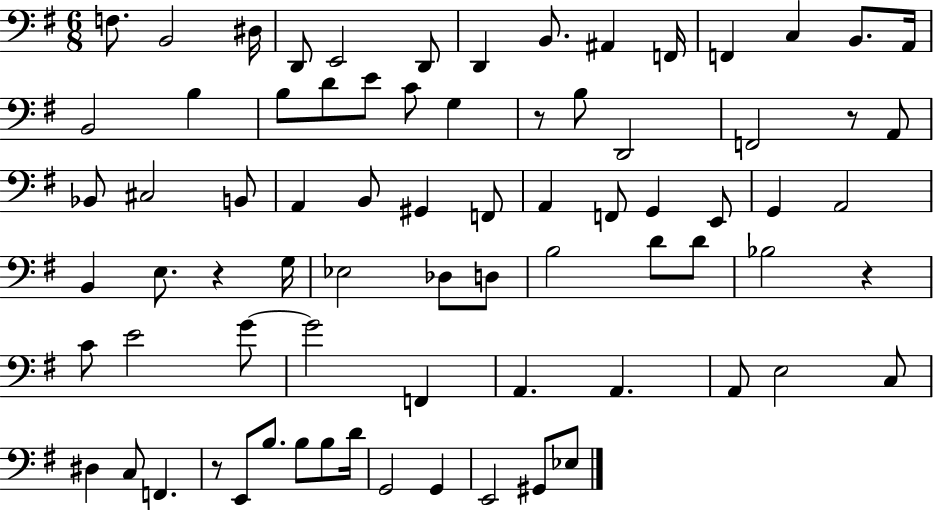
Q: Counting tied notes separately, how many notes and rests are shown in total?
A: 76